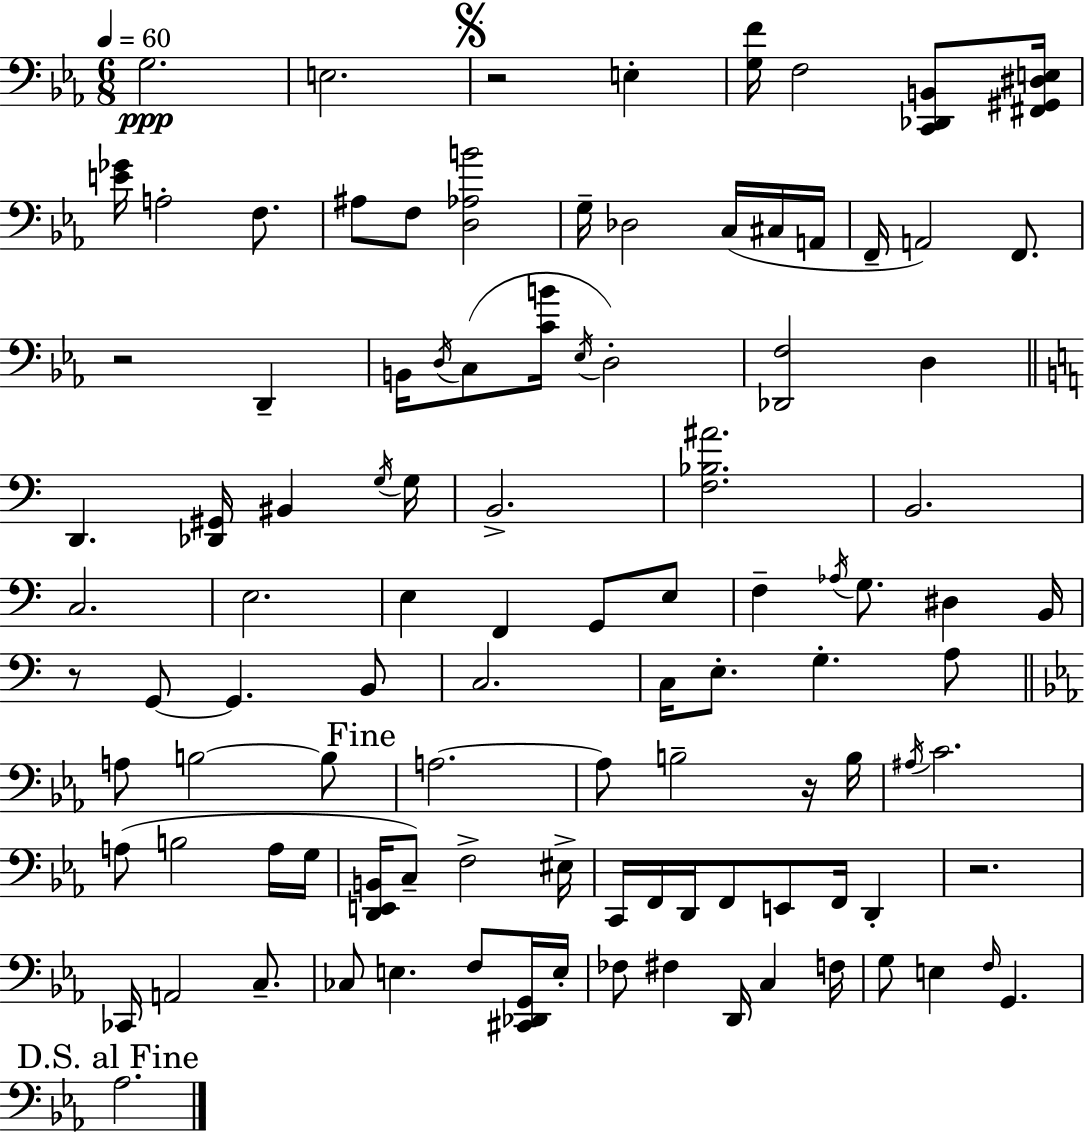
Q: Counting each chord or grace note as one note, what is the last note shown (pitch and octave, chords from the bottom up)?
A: Ab3